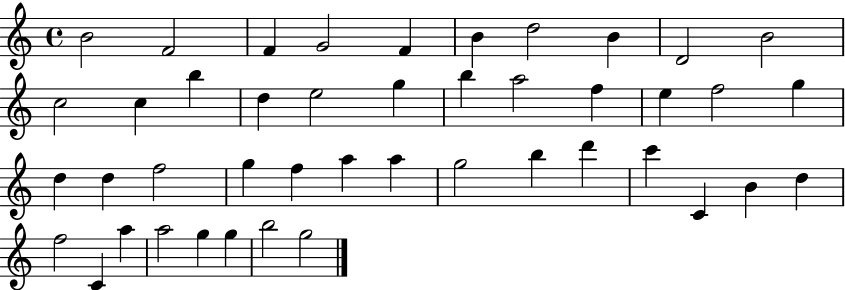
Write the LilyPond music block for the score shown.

{
  \clef treble
  \time 4/4
  \defaultTimeSignature
  \key c \major
  b'2 f'2 | f'4 g'2 f'4 | b'4 d''2 b'4 | d'2 b'2 | \break c''2 c''4 b''4 | d''4 e''2 g''4 | b''4 a''2 f''4 | e''4 f''2 g''4 | \break d''4 d''4 f''2 | g''4 f''4 a''4 a''4 | g''2 b''4 d'''4 | c'''4 c'4 b'4 d''4 | \break f''2 c'4 a''4 | a''2 g''4 g''4 | b''2 g''2 | \bar "|."
}